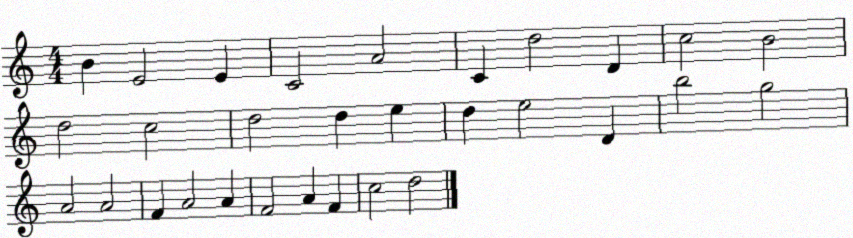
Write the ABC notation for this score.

X:1
T:
M:4/4
L:1/8
K:C
B2 E4 E2 | C4 A4 | C2 d4 D2 | c4 B4 |
d4 c4 | d4 d2 e2 | d2 e4 D2 | b4 g4 |
A4 A4 | F2 A4 A2 | F4 A2 F2 | c4 d4 |]